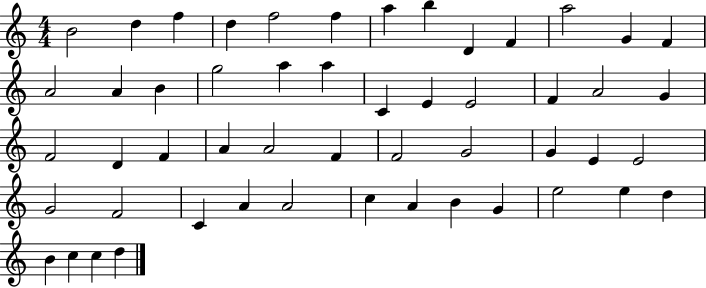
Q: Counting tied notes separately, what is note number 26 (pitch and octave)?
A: F4